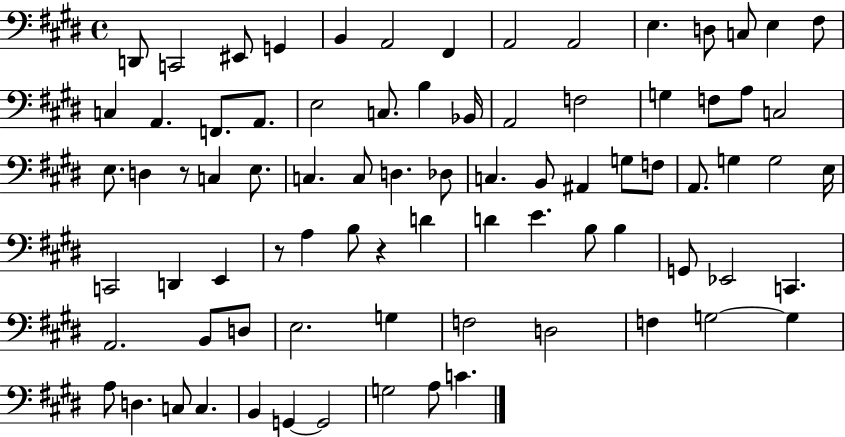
D2/e C2/h E#2/e G2/q B2/q A2/h F#2/q A2/h A2/h E3/q. D3/e C3/e E3/q F#3/e C3/q A2/q. F2/e. A2/e. E3/h C3/e. B3/q Bb2/s A2/h F3/h G3/q F3/e A3/e C3/h E3/e. D3/q R/e C3/q E3/e. C3/q. C3/e D3/q. Db3/e C3/q. B2/e A#2/q G3/e F3/e A2/e. G3/q G3/h E3/s C2/h D2/q E2/q R/e A3/q B3/e R/q D4/q D4/q E4/q. B3/e B3/q G2/e Eb2/h C2/q. A2/h. B2/e D3/e E3/h. G3/q F3/h D3/h F3/q G3/h G3/q A3/e D3/q. C3/e C3/q. B2/q G2/q G2/h G3/h A3/e C4/q.